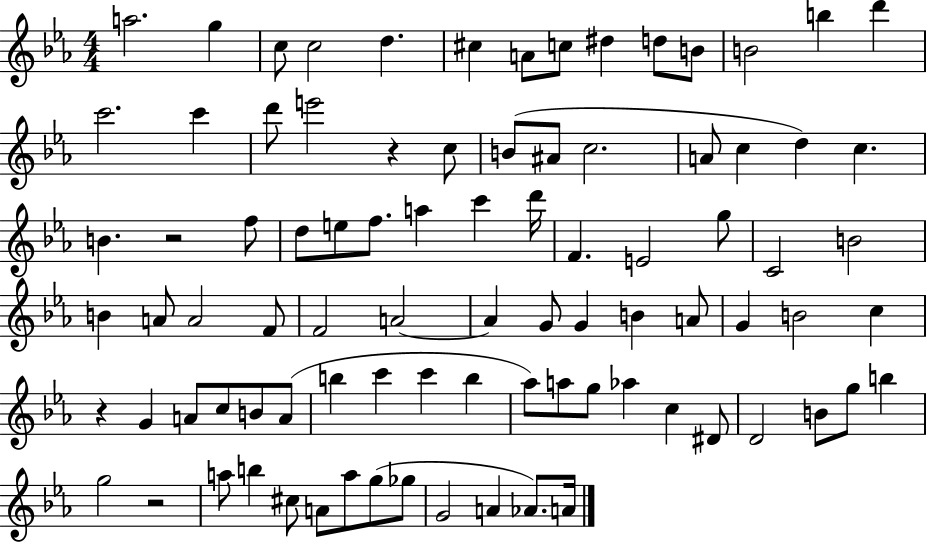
{
  \clef treble
  \numericTimeSignature
  \time 4/4
  \key ees \major
  a''2. g''4 | c''8 c''2 d''4. | cis''4 a'8 c''8 dis''4 d''8 b'8 | b'2 b''4 d'''4 | \break c'''2. c'''4 | d'''8 e'''2 r4 c''8 | b'8( ais'8 c''2. | a'8 c''4 d''4) c''4. | \break b'4. r2 f''8 | d''8 e''8 f''8. a''4 c'''4 d'''16 | f'4. e'2 g''8 | c'2 b'2 | \break b'4 a'8 a'2 f'8 | f'2 a'2~ | a'4 g'8 g'4 b'4 a'8 | g'4 b'2 c''4 | \break r4 g'4 a'8 c''8 b'8 a'8( | b''4 c'''4 c'''4 b''4 | aes''8) a''8 g''8 aes''4 c''4 dis'8 | d'2 b'8 g''8 b''4 | \break g''2 r2 | a''8 b''4 cis''8 a'8 a''8 g''8( ges''8 | g'2 a'4 aes'8.) a'16 | \bar "|."
}